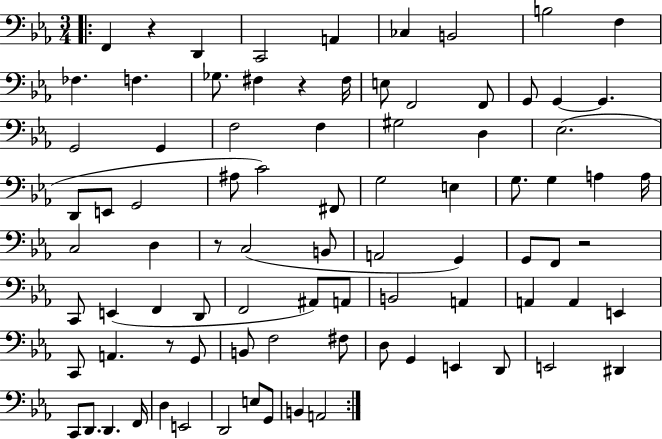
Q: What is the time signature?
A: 3/4